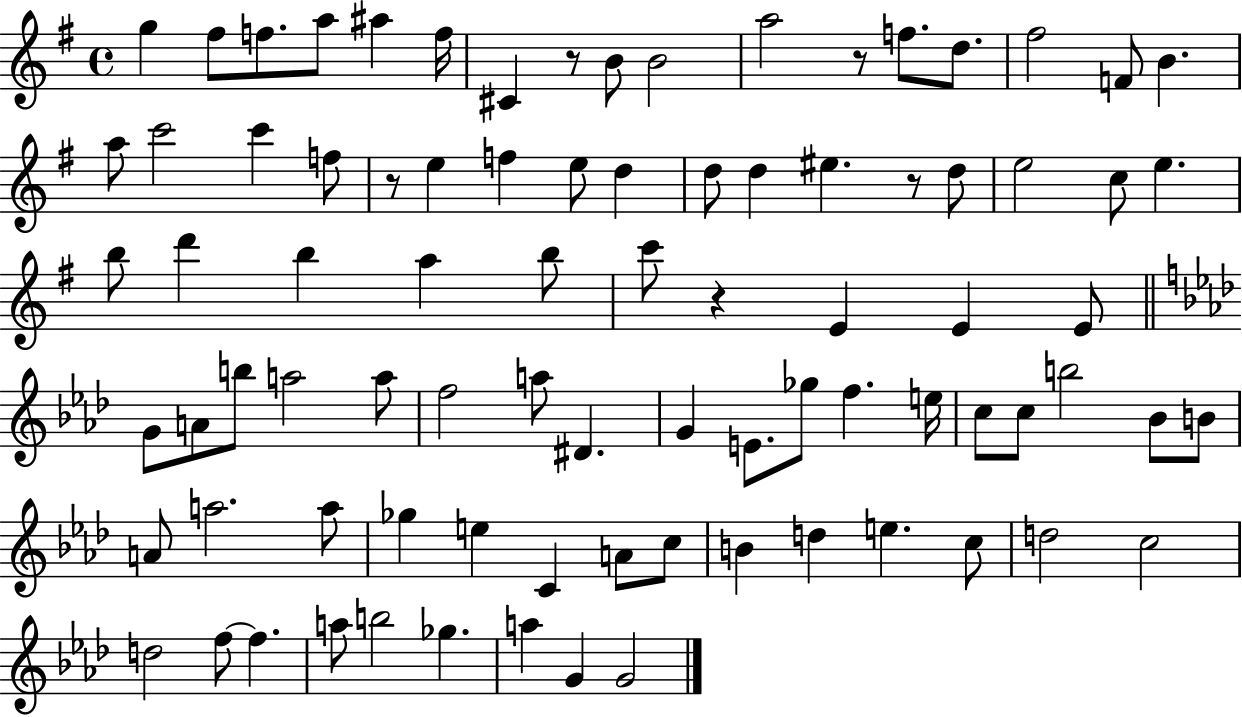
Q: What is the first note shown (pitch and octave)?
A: G5